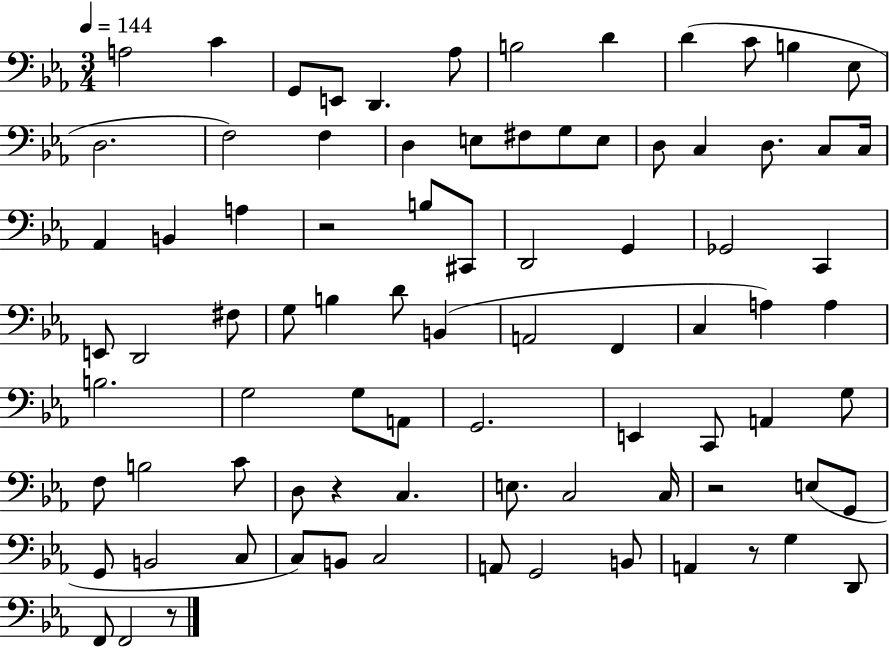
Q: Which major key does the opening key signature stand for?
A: Eb major